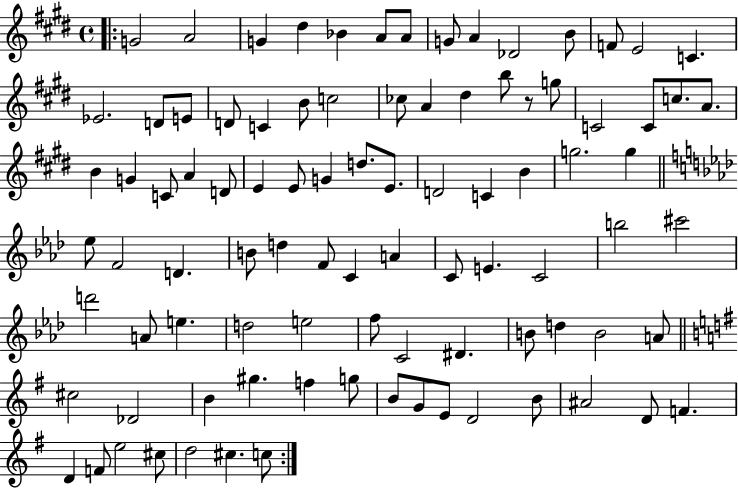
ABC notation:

X:1
T:
M:C
L:1/8
K:E
|: =G4 A4 | =G2 d2 _B2 A A | =G A2 _D4 B | =F E4 =C3 |
_E6 =D =E | =D =C2 B =c4 | _c A2 d2 b z =g | =C4 =C =c3/2 A3/2 |
B2 =G2 =C A2 =D | E2 E =G2 =d3/2 E3/2 | =D4 =C2 B2 | =g6 =g2 ||
K:Ab
e F4 =D3 | =B =d2 F C2 =A2 | C =E3 C4 | =b4 ^c'4 |
=d'4 =A =e3 | =d4 =e4 | f C4 ^D3 | =B =d2 =B4 =A ||
K:G
^c4 _D4 | B2 ^g3 =f2 =g | B G E D4 B | ^A4 D =F3 |
D2 =F e4 ^c | d4 ^c3 =c :|